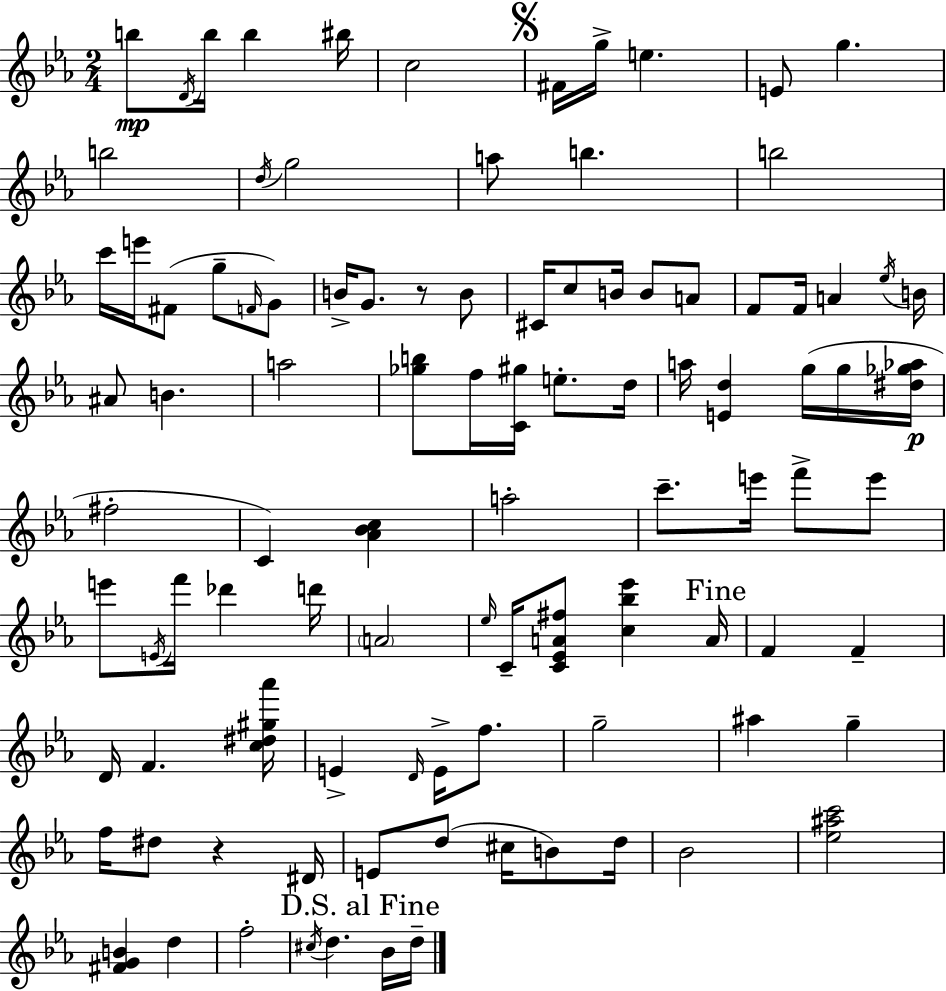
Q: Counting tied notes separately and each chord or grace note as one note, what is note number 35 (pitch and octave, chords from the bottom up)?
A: Eb5